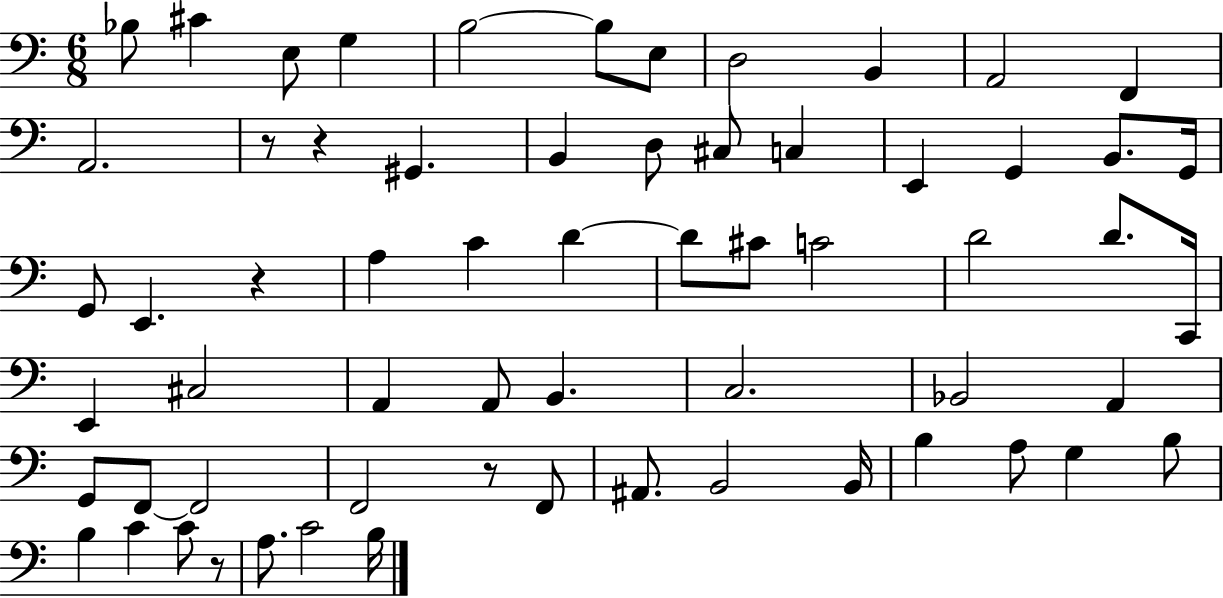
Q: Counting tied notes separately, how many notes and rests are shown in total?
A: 63